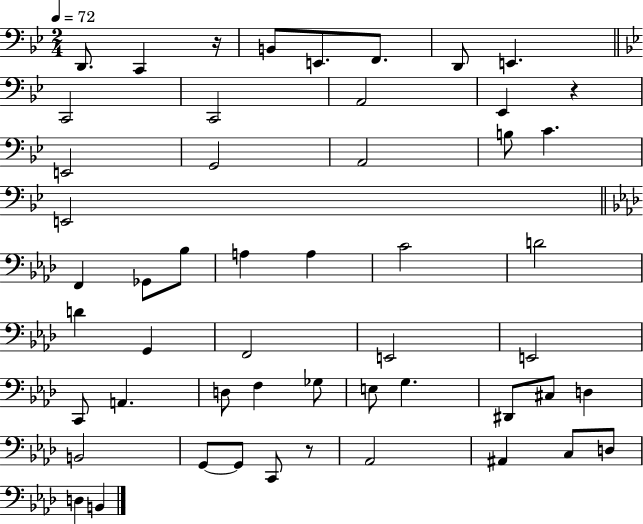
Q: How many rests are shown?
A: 3